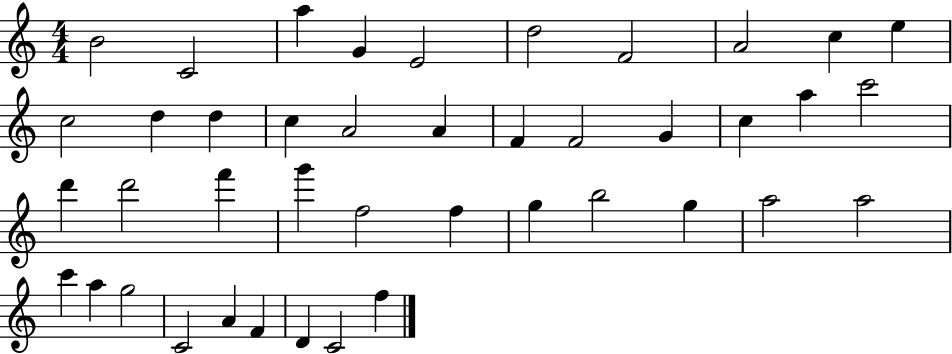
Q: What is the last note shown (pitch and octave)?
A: F5